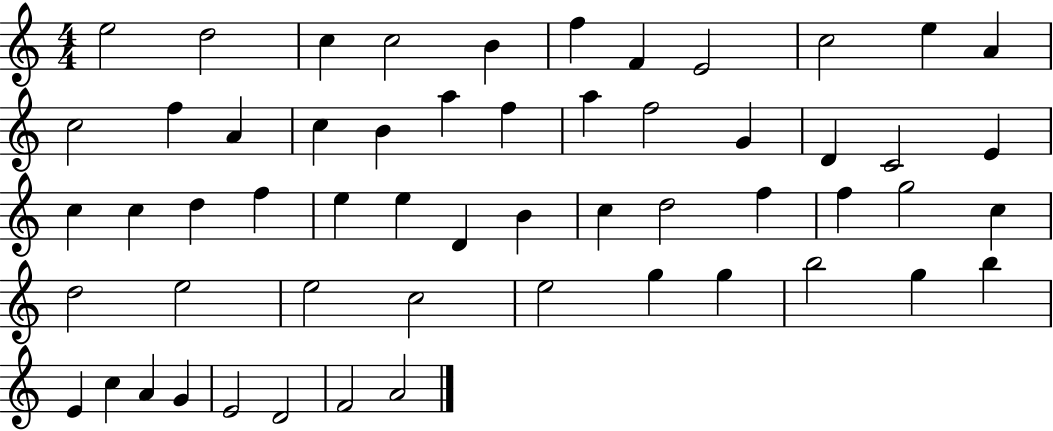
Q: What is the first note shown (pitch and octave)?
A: E5